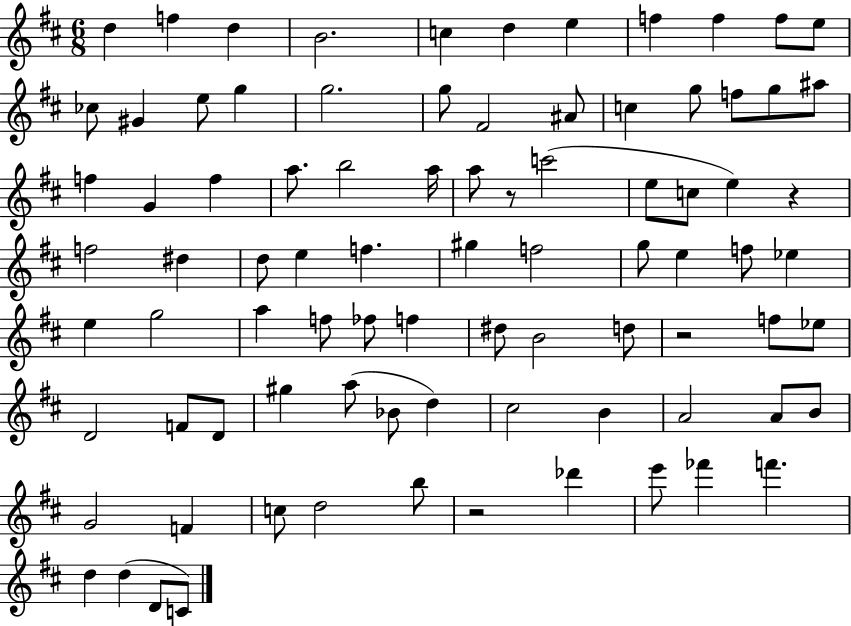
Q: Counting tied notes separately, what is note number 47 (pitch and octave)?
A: E5